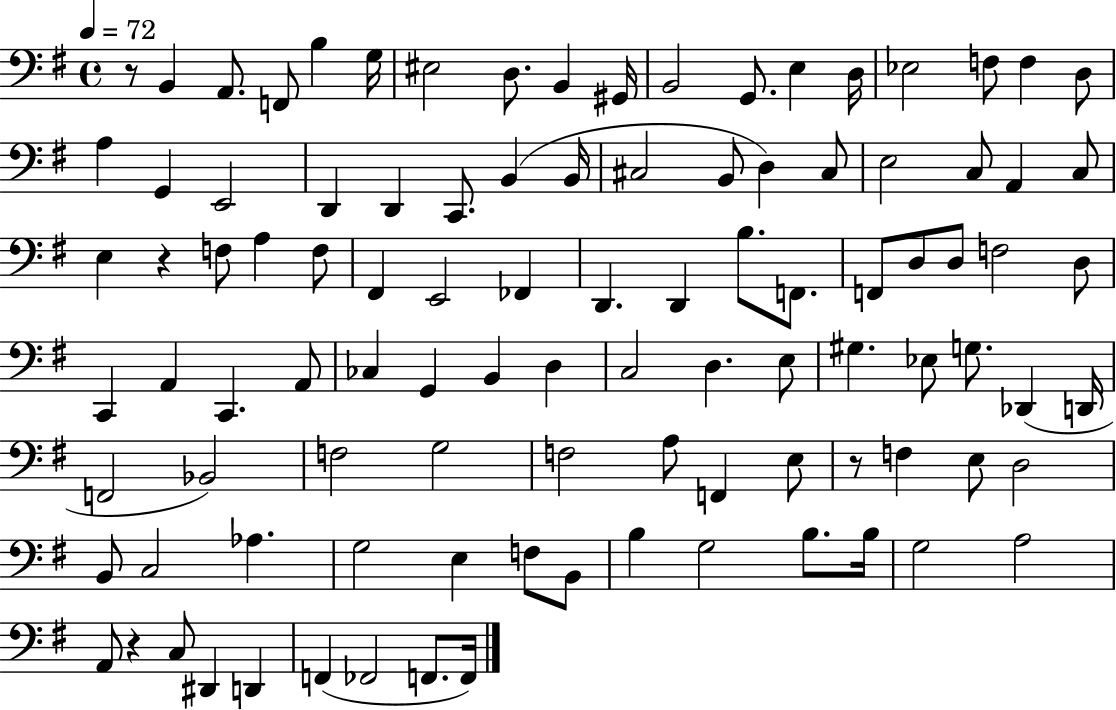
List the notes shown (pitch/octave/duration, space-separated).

R/e B2/q A2/e. F2/e B3/q G3/s E#3/h D3/e. B2/q G#2/s B2/h G2/e. E3/q D3/s Eb3/h F3/e F3/q D3/e A3/q G2/q E2/h D2/q D2/q C2/e. B2/q B2/s C#3/h B2/e D3/q C#3/e E3/h C3/e A2/q C3/e E3/q R/q F3/e A3/q F3/e F#2/q E2/h Fb2/q D2/q. D2/q B3/e. F2/e. F2/e D3/e D3/e F3/h D3/e C2/q A2/q C2/q. A2/e Cb3/q G2/q B2/q D3/q C3/h D3/q. E3/e G#3/q. Eb3/e G3/e. Db2/q D2/s F2/h Bb2/h F3/h G3/h F3/h A3/e F2/q E3/e R/e F3/q E3/e D3/h B2/e C3/h Ab3/q. G3/h E3/q F3/e B2/e B3/q G3/h B3/e. B3/s G3/h A3/h A2/e R/q C3/e D#2/q D2/q F2/q Fb2/h F2/e. F2/s